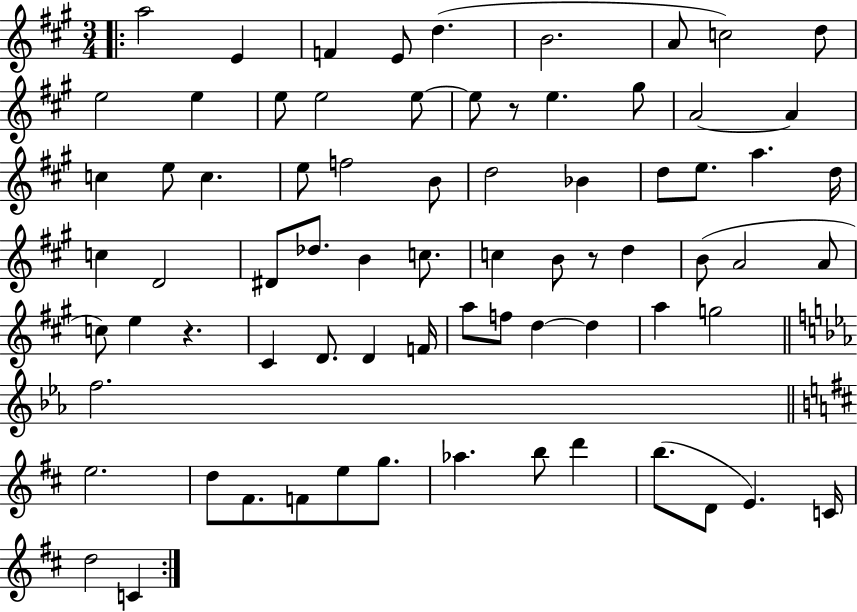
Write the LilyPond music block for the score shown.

{
  \clef treble
  \numericTimeSignature
  \time 3/4
  \key a \major
  \repeat volta 2 { \bar ".|:" a''2 e'4 | f'4 e'8 d''4.( | b'2. | a'8 c''2) d''8 | \break e''2 e''4 | e''8 e''2 e''8~ | e''8 r8 e''4. gis''8 | a'2~ a'4 | \break c''4 e''8 c''4. | e''8 f''2 b'8 | d''2 bes'4 | d''8 e''8. a''4. d''16 | \break c''4 d'2 | dis'8 des''8. b'4 c''8. | c''4 b'8 r8 d''4 | b'8( a'2 a'8 | \break c''8) e''4 r4. | cis'4 d'8. d'4 f'16 | a''8 f''8 d''4~ d''4 | a''4 g''2 | \break \bar "||" \break \key ees \major f''2. | \bar "||" \break \key d \major e''2. | d''8 fis'8. f'8 e''8 g''8. | aes''4. b''8 d'''4 | b''8.( d'8 e'4.) c'16 | \break d''2 c'4 | }
}